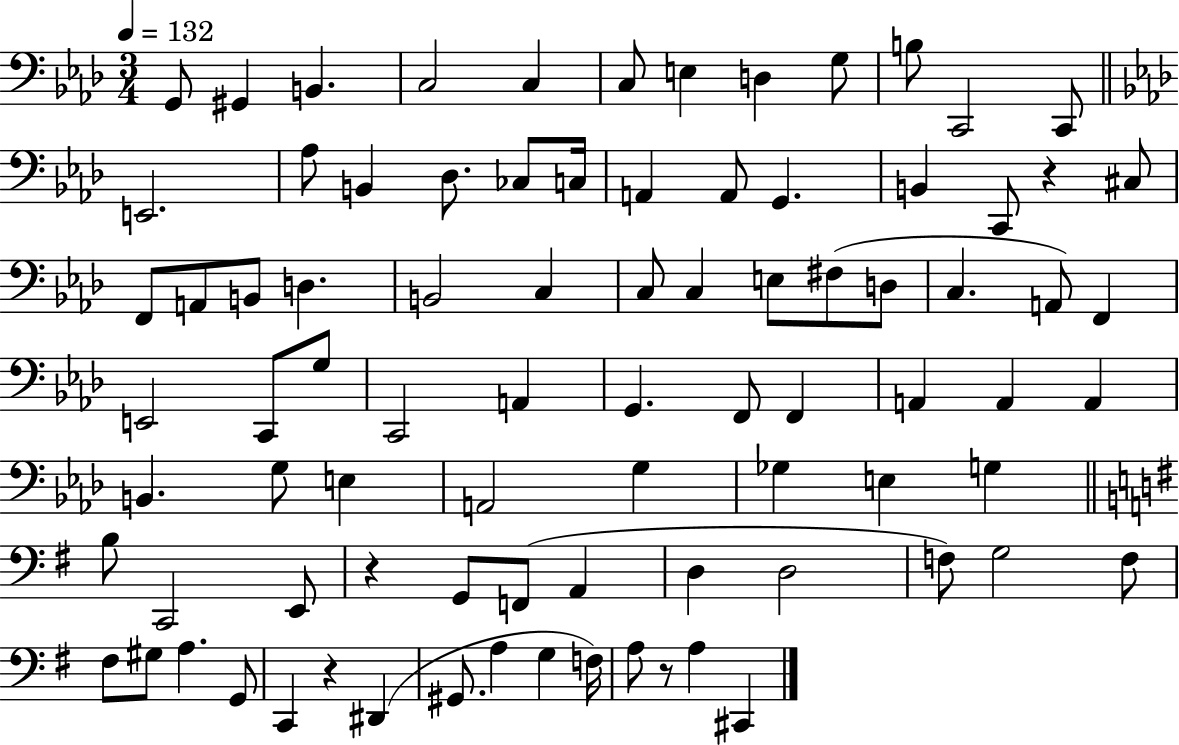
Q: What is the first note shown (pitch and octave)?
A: G2